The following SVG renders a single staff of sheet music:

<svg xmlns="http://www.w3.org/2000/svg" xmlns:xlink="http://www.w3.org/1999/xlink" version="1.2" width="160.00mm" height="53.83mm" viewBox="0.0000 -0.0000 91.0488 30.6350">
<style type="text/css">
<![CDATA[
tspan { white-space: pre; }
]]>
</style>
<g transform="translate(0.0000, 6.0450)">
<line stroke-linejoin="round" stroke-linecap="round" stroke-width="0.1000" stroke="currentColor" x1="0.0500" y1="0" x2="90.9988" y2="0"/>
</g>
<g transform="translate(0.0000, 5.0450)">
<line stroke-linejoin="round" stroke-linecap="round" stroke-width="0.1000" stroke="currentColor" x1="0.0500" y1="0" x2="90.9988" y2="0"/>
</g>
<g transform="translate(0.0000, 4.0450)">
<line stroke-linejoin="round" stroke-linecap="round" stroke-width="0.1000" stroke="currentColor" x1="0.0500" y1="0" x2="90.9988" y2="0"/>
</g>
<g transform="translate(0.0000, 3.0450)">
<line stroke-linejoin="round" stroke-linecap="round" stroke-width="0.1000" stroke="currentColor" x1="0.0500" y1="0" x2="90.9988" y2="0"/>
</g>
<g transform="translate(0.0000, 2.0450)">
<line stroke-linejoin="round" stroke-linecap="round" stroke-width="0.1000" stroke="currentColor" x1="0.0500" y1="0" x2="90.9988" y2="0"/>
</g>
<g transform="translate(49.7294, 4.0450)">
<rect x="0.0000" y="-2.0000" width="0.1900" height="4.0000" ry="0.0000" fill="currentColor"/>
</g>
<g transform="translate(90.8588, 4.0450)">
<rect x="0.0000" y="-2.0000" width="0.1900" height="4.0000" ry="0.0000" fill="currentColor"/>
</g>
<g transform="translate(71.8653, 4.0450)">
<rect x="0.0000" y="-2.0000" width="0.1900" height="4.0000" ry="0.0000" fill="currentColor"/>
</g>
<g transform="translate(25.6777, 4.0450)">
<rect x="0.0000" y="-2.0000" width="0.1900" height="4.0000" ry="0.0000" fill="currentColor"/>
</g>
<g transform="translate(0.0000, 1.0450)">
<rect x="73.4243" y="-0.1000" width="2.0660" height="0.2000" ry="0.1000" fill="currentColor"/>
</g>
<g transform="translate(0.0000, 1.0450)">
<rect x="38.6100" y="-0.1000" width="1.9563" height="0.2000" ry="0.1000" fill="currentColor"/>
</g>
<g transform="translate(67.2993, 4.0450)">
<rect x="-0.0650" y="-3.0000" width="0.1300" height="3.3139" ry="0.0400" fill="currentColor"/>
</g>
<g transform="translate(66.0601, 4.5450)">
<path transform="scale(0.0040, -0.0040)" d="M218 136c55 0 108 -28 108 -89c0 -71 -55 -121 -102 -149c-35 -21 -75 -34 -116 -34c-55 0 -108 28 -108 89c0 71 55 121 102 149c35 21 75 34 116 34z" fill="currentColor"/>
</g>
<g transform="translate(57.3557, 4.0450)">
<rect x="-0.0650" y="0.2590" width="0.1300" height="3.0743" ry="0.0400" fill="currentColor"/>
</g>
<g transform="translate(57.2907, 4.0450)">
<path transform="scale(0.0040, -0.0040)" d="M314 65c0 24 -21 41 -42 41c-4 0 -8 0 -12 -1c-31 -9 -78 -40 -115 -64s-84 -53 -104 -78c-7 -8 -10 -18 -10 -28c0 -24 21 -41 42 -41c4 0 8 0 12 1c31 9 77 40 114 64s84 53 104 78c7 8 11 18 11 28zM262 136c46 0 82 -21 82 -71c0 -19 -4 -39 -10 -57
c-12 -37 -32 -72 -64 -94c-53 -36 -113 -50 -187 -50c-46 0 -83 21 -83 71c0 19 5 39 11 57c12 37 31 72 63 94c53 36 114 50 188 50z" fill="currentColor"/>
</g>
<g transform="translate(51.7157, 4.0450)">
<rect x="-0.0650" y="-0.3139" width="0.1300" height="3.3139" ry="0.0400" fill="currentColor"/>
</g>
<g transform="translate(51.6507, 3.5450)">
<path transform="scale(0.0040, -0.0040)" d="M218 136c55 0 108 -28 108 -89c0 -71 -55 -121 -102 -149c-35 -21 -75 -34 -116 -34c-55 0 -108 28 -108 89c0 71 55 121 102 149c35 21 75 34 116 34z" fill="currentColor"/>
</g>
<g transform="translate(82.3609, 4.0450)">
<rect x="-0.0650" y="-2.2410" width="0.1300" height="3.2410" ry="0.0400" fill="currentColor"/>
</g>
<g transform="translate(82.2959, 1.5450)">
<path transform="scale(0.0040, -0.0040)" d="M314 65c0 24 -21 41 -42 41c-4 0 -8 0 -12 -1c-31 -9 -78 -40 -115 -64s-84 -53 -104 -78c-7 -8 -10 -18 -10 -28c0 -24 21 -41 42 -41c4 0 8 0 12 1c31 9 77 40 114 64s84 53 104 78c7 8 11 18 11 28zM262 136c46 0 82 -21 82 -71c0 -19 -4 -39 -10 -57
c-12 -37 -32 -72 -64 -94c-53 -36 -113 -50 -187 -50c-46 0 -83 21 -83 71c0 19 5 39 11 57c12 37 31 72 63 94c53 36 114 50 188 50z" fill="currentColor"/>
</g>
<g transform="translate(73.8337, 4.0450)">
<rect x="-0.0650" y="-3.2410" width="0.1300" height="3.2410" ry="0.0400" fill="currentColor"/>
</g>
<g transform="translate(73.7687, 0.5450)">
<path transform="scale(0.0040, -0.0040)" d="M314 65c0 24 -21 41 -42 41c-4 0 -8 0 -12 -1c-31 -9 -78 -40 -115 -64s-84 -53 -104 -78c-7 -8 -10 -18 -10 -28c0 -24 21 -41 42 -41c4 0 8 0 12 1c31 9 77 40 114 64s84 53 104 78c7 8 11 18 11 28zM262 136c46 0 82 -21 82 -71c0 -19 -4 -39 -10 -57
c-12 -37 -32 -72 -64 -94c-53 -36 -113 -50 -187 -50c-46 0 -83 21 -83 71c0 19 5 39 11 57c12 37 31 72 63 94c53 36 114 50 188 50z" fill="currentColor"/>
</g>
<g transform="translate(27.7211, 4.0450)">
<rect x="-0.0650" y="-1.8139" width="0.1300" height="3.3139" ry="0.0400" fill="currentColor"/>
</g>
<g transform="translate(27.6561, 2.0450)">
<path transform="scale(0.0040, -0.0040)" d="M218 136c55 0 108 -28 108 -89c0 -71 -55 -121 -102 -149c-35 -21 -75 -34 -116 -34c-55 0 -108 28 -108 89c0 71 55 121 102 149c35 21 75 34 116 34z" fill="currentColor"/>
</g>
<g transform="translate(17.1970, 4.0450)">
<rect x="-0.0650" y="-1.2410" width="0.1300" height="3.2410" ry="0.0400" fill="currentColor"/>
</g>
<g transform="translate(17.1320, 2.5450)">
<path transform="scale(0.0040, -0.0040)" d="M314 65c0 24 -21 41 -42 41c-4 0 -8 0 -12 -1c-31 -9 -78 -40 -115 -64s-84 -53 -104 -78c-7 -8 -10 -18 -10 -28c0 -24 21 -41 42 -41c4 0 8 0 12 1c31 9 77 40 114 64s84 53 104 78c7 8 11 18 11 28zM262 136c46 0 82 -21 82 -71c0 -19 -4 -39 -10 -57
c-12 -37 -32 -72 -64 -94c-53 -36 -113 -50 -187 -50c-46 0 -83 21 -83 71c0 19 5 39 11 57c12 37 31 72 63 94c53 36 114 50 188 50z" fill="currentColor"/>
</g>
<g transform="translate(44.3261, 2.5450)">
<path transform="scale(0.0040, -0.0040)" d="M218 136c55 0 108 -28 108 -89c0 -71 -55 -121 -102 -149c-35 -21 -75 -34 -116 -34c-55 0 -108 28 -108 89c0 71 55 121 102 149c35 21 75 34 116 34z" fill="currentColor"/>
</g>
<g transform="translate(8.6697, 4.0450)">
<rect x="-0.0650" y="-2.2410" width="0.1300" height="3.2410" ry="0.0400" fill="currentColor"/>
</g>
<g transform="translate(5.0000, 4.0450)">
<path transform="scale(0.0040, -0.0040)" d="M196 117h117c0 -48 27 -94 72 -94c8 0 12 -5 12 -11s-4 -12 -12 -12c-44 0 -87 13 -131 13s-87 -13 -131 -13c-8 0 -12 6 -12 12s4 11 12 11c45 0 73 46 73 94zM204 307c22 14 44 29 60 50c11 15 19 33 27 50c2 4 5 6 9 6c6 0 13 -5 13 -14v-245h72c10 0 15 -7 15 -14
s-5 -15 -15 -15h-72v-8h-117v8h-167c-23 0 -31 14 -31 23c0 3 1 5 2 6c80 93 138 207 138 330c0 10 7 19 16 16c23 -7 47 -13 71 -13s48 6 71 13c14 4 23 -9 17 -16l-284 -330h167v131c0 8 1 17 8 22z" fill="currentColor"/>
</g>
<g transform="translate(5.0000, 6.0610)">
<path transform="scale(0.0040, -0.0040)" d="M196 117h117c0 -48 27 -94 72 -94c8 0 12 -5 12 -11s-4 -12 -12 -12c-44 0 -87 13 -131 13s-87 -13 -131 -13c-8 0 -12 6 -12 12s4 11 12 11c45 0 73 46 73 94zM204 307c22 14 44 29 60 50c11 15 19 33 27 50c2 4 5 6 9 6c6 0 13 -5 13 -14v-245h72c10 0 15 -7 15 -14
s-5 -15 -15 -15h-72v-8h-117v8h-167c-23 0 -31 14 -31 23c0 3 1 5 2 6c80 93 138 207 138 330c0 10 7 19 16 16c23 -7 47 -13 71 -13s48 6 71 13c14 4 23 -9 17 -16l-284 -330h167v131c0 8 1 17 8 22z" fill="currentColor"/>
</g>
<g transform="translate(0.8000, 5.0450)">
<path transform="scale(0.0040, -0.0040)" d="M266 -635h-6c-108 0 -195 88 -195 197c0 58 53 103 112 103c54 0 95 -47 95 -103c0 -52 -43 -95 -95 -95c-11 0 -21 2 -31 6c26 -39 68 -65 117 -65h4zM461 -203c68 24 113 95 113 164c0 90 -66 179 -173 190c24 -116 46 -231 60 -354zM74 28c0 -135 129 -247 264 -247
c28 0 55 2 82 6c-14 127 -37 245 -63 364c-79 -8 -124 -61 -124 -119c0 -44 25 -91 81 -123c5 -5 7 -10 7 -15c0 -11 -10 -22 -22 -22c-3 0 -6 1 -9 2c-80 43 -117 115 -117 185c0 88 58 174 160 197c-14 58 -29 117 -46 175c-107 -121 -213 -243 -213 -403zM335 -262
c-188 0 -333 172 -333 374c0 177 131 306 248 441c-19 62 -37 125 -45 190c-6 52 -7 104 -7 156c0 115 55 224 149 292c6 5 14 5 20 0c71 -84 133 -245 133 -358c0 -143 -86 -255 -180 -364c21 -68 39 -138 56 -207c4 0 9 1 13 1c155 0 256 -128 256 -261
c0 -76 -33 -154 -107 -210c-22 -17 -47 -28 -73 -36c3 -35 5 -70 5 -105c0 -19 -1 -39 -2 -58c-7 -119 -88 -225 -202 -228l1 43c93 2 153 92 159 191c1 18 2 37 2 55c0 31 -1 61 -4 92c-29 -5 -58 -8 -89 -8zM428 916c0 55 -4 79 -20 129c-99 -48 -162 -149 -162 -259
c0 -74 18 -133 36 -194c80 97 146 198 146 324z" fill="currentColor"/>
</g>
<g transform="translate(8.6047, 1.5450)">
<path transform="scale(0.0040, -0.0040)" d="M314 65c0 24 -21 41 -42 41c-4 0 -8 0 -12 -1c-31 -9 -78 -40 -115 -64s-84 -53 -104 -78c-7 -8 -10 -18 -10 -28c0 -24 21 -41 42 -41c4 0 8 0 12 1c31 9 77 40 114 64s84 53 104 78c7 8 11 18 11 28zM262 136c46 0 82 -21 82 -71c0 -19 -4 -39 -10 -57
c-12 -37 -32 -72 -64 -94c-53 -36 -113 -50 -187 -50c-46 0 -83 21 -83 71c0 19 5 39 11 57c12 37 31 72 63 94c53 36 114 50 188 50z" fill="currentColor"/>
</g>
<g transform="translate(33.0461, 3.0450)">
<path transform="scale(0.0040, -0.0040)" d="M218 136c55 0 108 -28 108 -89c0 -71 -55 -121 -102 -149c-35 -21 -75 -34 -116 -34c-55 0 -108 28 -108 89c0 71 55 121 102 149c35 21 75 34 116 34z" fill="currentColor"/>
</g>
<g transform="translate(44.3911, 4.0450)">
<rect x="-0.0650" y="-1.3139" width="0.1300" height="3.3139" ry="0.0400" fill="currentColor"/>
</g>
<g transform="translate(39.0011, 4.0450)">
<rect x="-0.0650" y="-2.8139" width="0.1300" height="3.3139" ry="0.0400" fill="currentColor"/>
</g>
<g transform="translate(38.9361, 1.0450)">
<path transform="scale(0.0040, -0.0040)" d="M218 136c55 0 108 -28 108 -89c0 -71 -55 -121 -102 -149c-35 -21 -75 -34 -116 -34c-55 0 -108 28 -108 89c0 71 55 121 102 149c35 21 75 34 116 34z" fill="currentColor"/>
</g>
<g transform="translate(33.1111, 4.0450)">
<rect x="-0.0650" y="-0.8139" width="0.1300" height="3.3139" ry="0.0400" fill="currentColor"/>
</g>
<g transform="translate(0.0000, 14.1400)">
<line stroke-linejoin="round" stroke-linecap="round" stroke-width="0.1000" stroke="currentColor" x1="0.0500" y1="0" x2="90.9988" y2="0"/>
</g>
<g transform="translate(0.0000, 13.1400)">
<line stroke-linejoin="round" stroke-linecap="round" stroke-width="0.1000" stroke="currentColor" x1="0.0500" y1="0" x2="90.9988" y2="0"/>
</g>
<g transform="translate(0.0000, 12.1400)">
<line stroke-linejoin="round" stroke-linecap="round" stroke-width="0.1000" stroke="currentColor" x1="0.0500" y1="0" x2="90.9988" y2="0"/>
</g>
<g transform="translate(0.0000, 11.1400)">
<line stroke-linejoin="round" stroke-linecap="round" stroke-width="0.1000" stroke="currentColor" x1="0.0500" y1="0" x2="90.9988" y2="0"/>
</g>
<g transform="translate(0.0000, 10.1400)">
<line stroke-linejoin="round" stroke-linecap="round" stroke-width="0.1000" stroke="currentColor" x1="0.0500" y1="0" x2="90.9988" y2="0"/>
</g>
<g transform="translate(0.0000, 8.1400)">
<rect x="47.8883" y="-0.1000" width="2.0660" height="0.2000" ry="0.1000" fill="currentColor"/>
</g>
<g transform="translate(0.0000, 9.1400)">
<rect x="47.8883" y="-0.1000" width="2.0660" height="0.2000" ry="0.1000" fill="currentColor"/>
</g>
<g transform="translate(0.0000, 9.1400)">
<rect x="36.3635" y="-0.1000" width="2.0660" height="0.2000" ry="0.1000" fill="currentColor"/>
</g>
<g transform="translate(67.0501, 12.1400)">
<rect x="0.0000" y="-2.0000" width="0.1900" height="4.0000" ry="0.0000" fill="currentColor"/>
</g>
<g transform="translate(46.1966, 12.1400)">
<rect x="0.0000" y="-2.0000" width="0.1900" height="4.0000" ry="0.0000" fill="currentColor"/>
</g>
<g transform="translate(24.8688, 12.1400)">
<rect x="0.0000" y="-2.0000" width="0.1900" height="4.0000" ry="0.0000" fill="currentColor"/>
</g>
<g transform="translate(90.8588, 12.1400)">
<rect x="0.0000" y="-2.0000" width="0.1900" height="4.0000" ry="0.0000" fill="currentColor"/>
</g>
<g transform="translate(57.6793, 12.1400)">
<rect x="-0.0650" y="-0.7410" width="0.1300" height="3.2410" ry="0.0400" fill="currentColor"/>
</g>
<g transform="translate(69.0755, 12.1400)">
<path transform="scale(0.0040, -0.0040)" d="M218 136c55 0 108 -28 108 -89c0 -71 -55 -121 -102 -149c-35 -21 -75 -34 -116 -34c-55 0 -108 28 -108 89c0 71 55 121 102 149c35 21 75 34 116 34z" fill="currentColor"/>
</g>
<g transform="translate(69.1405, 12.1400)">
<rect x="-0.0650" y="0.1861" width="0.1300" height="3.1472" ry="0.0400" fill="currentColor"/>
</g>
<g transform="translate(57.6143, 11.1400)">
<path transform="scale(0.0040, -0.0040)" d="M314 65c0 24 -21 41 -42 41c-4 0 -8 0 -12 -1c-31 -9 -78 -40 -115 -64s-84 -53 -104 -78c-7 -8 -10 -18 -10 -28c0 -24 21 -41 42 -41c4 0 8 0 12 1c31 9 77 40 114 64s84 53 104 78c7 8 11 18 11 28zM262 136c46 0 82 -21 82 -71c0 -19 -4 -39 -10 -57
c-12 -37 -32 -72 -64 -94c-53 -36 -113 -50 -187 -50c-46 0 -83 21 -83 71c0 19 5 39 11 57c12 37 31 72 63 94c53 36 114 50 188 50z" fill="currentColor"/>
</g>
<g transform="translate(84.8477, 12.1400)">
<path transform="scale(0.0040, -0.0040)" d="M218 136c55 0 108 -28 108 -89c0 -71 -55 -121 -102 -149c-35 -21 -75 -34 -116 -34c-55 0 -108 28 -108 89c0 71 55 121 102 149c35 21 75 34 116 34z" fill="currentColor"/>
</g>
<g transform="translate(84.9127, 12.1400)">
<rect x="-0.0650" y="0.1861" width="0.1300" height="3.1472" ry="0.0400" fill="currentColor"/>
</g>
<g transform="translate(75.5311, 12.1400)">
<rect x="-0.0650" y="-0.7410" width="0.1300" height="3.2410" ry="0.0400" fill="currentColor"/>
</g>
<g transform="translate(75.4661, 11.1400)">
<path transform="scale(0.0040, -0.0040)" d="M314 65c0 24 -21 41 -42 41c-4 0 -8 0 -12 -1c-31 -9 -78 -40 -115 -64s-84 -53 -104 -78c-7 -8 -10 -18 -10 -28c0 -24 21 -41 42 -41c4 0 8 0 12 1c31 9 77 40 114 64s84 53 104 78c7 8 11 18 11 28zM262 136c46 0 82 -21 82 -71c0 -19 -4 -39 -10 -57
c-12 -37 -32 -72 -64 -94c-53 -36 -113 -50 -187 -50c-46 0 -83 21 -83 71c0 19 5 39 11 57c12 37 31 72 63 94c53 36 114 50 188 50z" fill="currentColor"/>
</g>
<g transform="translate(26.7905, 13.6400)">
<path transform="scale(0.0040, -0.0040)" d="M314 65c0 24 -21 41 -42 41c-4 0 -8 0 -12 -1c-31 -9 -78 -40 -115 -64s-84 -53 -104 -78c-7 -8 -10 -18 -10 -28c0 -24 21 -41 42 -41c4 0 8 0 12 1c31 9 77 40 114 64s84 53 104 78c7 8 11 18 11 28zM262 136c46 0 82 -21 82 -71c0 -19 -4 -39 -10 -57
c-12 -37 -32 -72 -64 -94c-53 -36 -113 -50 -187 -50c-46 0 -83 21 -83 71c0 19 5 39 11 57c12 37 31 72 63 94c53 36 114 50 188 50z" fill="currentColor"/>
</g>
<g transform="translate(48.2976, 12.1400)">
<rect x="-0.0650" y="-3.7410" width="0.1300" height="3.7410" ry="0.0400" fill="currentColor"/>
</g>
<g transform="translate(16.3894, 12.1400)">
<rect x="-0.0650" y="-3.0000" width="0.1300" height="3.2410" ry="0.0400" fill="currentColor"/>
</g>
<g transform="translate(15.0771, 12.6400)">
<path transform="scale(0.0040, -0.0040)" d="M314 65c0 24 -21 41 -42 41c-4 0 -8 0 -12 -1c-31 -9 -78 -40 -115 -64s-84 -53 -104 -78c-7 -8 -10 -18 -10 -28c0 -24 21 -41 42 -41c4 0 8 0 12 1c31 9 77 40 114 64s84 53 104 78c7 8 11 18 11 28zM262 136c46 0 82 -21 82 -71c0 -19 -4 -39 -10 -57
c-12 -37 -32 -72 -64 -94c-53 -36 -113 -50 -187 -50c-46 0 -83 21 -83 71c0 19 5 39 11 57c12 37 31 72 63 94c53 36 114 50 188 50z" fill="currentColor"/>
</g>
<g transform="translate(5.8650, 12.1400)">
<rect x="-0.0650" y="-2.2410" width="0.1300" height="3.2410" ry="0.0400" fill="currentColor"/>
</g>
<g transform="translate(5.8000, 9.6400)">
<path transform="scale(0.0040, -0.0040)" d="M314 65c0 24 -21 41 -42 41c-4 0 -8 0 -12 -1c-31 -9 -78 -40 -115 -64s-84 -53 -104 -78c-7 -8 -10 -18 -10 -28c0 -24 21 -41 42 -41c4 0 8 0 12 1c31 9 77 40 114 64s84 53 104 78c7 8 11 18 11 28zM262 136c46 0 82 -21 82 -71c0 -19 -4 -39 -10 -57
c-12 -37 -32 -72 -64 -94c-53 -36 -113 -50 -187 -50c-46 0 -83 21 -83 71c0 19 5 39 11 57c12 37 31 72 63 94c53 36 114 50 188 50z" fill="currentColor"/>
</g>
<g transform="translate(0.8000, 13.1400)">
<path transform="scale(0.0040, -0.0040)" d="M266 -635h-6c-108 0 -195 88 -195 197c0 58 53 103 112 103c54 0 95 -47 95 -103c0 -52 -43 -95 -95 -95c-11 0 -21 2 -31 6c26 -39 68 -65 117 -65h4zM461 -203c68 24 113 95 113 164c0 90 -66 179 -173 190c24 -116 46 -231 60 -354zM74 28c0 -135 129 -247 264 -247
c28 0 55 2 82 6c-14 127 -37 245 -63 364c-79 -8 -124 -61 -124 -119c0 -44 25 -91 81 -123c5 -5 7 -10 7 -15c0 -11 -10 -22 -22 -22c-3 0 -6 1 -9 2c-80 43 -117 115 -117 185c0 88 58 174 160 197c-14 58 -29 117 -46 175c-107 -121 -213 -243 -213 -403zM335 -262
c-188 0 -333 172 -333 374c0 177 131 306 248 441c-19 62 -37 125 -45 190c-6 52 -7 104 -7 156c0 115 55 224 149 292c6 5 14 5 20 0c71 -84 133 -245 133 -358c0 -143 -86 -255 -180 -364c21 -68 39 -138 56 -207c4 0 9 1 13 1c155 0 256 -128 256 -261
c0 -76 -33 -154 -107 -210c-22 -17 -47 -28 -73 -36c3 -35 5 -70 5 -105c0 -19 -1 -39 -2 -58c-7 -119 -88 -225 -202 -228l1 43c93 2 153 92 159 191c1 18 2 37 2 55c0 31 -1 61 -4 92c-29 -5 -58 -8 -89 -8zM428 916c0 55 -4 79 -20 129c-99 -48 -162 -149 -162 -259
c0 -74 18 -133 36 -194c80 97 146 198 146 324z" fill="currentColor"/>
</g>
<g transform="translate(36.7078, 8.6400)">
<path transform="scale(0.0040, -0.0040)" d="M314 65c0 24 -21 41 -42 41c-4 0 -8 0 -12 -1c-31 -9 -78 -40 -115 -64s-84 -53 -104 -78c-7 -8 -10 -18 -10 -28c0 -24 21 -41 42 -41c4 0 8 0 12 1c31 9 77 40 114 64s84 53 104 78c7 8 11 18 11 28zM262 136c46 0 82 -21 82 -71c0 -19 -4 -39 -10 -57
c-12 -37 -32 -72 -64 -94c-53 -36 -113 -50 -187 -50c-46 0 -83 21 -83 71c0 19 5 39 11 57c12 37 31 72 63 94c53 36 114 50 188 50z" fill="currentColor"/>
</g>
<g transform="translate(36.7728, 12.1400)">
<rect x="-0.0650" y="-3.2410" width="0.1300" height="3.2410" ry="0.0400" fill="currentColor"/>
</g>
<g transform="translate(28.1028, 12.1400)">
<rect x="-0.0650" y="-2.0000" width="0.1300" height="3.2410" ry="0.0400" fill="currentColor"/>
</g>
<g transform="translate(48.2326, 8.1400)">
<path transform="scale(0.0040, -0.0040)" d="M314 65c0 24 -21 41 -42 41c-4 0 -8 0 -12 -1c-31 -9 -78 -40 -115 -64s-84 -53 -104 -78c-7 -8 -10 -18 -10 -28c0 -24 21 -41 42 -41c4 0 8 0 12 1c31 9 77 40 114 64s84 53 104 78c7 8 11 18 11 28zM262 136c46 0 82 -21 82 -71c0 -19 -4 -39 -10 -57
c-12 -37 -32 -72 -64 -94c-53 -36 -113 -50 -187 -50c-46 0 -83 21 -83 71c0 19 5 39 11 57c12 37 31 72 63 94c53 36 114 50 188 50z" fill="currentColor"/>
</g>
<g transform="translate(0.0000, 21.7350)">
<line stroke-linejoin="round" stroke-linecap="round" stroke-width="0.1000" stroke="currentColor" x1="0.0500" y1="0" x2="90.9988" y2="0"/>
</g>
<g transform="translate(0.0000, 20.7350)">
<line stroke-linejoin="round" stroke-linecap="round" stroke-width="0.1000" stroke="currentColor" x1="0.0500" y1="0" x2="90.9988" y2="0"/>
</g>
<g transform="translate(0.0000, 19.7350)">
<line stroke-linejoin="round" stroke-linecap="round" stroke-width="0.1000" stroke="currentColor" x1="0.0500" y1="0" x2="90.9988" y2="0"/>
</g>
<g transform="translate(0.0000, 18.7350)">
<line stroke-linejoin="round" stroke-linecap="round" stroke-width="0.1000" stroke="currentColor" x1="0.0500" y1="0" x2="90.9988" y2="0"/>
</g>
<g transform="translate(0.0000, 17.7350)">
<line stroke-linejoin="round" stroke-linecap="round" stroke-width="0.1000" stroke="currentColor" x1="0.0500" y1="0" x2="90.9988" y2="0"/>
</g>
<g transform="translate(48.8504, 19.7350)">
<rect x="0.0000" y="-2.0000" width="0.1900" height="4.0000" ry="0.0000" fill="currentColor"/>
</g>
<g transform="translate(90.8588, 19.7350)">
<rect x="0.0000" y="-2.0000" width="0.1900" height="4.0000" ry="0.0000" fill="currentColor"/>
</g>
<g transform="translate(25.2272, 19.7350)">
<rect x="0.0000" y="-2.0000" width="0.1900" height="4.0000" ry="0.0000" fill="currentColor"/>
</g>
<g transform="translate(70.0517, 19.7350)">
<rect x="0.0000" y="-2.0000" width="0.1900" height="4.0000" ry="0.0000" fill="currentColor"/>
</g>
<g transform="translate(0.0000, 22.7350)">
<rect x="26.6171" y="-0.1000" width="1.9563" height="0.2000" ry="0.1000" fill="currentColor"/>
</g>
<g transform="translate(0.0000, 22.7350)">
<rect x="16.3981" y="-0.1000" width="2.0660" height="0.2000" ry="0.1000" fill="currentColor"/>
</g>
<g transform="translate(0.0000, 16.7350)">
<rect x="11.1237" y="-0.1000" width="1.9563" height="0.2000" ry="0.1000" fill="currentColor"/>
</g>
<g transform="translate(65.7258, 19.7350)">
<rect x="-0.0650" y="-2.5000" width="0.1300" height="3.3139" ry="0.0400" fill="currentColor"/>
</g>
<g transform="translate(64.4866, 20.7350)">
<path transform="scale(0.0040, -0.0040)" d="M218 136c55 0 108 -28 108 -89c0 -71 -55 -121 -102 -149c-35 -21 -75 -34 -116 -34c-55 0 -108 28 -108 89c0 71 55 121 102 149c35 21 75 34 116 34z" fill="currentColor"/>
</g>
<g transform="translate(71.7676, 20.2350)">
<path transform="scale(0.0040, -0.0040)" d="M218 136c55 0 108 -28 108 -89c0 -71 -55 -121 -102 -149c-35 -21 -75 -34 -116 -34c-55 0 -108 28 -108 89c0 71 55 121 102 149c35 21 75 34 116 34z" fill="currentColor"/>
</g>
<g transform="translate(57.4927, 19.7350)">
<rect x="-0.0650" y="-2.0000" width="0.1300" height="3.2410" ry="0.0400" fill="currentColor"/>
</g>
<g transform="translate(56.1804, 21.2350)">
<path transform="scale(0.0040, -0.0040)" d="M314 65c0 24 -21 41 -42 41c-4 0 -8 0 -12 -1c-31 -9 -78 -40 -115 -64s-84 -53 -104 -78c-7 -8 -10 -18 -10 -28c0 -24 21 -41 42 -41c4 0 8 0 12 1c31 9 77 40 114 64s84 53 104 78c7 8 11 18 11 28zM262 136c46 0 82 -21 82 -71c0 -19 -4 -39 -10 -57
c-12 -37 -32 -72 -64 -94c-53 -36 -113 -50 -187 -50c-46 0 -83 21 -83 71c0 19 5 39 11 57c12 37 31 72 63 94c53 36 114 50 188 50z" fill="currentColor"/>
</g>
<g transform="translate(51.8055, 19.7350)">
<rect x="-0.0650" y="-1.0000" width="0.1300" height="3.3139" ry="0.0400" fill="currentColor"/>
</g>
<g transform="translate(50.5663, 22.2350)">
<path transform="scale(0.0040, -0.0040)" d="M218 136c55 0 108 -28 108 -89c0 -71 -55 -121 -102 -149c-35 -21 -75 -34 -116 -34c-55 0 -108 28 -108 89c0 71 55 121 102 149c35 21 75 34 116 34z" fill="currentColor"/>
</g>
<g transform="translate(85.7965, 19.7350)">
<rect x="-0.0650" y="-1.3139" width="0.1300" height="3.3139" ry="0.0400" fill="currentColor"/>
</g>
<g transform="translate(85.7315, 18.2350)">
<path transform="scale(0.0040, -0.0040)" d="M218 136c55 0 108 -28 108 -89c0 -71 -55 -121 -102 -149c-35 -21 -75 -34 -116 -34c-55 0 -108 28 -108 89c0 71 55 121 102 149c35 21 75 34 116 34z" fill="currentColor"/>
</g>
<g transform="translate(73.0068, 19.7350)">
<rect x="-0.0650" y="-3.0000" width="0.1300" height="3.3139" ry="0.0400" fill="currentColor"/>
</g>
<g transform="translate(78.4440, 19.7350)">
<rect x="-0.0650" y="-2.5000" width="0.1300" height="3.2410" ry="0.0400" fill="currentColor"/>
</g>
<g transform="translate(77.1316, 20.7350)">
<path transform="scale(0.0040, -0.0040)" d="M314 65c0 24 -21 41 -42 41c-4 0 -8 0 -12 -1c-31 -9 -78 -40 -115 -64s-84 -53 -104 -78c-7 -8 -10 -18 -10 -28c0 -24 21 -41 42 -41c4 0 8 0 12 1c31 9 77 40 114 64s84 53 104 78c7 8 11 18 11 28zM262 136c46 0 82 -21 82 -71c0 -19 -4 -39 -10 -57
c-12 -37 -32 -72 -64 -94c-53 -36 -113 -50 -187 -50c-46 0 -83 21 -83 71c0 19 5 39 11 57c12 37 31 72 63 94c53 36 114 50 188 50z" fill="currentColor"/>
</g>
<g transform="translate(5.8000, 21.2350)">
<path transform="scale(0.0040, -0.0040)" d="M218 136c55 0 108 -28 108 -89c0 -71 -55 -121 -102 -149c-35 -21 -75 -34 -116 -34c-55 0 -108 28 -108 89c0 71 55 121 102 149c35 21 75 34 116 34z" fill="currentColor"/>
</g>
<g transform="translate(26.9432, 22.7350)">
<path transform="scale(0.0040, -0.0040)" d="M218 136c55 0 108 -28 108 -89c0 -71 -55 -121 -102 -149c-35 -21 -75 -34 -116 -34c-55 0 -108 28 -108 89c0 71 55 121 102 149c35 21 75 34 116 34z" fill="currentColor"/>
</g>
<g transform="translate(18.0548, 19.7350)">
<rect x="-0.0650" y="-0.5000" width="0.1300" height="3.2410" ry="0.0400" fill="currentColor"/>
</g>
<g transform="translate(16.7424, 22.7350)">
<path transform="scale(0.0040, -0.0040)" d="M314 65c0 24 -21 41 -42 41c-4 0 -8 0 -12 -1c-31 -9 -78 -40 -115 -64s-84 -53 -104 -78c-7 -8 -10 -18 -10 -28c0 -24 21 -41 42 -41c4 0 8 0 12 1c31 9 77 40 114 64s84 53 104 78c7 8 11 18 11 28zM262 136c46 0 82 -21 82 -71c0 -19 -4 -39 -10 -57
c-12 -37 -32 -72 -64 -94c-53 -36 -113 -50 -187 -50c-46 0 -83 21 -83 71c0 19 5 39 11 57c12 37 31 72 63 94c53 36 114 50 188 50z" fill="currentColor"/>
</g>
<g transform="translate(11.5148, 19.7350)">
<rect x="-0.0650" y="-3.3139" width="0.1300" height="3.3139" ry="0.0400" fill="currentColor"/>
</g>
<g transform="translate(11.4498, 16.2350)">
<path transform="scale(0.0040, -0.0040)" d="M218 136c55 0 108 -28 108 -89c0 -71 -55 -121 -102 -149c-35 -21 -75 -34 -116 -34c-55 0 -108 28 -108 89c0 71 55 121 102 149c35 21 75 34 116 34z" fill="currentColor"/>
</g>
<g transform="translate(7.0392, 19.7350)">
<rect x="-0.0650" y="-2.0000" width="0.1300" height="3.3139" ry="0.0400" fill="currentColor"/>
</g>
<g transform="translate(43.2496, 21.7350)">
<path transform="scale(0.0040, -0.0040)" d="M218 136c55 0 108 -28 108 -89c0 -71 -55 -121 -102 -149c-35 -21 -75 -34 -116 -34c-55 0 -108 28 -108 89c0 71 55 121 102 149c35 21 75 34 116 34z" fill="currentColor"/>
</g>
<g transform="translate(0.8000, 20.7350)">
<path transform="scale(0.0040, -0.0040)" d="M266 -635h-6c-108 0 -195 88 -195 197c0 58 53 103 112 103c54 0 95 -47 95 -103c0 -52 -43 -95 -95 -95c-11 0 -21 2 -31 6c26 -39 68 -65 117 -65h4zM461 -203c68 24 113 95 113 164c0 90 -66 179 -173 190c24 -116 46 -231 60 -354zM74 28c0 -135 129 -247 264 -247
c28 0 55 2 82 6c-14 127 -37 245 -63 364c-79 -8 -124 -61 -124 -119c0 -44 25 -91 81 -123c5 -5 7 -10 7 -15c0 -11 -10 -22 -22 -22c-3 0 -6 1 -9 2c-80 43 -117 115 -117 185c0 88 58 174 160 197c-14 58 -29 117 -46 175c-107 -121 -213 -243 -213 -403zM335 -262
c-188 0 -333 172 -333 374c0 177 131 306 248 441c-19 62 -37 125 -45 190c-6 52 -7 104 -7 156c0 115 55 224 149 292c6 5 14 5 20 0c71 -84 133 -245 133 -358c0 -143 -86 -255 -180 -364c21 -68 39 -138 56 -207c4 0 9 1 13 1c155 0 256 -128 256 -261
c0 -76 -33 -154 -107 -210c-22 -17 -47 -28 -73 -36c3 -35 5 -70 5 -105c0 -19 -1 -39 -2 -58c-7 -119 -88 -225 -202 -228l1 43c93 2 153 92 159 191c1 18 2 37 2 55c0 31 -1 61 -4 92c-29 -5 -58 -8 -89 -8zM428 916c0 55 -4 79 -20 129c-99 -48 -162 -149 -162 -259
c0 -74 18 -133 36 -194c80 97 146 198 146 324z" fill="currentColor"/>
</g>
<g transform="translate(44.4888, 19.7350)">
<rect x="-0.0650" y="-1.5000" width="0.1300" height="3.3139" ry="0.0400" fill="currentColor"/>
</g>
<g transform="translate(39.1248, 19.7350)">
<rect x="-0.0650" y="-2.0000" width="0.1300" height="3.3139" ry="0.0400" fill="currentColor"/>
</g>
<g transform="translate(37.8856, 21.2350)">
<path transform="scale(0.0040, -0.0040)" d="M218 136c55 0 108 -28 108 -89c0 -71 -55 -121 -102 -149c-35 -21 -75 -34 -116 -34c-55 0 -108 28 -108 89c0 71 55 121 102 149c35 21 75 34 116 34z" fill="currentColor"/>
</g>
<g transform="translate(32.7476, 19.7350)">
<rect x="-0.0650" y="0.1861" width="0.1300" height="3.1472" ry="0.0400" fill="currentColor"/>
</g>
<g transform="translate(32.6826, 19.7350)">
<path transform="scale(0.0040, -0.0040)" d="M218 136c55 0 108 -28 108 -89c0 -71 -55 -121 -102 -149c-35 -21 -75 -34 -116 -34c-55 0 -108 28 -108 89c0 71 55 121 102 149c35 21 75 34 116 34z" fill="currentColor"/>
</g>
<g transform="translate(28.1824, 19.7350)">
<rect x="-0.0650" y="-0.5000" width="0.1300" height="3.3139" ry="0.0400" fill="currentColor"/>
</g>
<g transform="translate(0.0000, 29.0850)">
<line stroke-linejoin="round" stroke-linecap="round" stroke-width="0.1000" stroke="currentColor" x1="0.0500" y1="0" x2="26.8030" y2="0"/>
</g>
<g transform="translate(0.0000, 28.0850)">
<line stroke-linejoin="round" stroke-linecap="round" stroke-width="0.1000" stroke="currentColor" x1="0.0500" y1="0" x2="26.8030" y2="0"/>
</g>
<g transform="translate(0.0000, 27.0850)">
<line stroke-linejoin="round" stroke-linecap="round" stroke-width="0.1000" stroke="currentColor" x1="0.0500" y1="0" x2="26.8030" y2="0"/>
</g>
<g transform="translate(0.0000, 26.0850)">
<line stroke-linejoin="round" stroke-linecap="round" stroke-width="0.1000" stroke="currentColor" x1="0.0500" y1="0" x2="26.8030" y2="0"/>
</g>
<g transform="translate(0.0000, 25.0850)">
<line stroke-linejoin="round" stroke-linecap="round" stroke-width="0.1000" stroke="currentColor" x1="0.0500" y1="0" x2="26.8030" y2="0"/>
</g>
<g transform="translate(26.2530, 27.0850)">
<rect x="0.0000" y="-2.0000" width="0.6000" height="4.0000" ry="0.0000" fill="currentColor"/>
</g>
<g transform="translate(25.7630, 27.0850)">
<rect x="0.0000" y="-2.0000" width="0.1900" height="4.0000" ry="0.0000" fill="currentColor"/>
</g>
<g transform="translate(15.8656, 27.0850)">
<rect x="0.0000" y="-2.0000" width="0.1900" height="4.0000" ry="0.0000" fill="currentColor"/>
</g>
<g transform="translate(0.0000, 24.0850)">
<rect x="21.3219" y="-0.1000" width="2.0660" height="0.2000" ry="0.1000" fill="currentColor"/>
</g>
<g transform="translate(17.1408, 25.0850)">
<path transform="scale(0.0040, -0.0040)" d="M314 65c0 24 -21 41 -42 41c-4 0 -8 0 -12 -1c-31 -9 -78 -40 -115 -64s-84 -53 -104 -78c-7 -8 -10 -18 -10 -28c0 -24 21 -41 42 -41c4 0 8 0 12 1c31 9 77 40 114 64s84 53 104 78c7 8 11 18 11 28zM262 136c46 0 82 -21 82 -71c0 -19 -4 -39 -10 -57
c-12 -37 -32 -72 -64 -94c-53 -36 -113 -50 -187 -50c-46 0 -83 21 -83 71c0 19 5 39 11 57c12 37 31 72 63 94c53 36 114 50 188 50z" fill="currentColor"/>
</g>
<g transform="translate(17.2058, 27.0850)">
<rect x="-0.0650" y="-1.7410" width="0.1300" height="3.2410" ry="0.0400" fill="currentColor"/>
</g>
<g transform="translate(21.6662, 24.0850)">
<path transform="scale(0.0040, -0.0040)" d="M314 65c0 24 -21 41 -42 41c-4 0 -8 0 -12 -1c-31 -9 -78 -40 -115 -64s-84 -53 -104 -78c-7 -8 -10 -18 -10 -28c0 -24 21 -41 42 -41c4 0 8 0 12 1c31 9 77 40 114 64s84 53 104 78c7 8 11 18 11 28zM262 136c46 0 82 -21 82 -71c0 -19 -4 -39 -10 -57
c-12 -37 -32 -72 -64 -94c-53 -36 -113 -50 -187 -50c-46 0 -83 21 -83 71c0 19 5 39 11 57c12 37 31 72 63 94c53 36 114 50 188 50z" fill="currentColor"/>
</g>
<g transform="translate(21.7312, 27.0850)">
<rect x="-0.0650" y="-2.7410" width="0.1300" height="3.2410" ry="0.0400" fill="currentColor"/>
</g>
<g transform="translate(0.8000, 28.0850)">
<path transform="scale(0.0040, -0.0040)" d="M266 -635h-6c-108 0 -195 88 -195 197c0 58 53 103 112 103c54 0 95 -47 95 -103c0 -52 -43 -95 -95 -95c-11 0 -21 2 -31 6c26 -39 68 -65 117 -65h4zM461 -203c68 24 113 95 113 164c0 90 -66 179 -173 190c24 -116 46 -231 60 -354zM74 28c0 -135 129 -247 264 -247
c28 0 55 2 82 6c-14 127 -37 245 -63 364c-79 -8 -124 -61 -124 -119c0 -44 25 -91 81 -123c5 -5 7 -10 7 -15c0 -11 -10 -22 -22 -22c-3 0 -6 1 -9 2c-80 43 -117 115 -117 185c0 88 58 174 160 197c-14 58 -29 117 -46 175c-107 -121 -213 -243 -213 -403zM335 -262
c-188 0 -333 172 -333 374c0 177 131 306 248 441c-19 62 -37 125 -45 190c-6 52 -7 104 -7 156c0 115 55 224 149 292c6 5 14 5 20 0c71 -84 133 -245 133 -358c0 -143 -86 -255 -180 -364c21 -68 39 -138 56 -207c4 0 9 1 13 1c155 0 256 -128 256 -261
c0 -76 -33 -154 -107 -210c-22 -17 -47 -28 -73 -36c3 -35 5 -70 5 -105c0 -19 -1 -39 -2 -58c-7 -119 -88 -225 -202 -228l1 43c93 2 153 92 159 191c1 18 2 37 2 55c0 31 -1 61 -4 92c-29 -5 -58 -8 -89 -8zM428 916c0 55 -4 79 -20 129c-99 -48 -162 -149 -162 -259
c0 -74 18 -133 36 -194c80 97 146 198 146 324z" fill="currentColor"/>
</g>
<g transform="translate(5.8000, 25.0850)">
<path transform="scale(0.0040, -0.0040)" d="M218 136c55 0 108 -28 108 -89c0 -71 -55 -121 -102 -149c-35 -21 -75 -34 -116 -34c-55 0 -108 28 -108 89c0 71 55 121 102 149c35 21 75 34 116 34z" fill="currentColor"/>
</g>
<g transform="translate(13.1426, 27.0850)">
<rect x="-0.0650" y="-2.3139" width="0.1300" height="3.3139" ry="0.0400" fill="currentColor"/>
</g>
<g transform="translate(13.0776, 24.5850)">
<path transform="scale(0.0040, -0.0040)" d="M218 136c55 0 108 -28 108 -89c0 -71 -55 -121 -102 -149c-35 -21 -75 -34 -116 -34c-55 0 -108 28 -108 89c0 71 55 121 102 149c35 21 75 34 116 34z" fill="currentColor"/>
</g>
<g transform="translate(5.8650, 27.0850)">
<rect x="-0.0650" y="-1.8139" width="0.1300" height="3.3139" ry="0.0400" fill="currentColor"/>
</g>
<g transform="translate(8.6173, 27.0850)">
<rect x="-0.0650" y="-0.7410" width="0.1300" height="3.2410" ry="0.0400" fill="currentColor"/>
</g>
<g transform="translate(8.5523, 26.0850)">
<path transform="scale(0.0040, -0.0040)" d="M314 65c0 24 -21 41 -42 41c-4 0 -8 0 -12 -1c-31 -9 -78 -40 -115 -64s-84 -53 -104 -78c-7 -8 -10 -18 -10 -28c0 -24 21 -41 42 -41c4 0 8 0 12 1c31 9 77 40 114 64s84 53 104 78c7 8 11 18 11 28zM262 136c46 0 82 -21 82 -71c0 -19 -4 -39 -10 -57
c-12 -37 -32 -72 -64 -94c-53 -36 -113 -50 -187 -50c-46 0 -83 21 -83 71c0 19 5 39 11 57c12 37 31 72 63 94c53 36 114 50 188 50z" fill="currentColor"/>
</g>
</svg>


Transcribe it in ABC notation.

X:1
T:
M:4/4
L:1/8
K:C
g4 e4 | f2 d2 a2 e2 | c2 B4 A2 | b4 g4 |
g4 A4 | F4 b4 | c'4 d4 | B2 d4 B2 |
F2 b2 C4 | C2 B2 F2 E2 | D2 F4 G2 | A2 G4 e2 |
f2 d4 g2 | f4 a4 |]